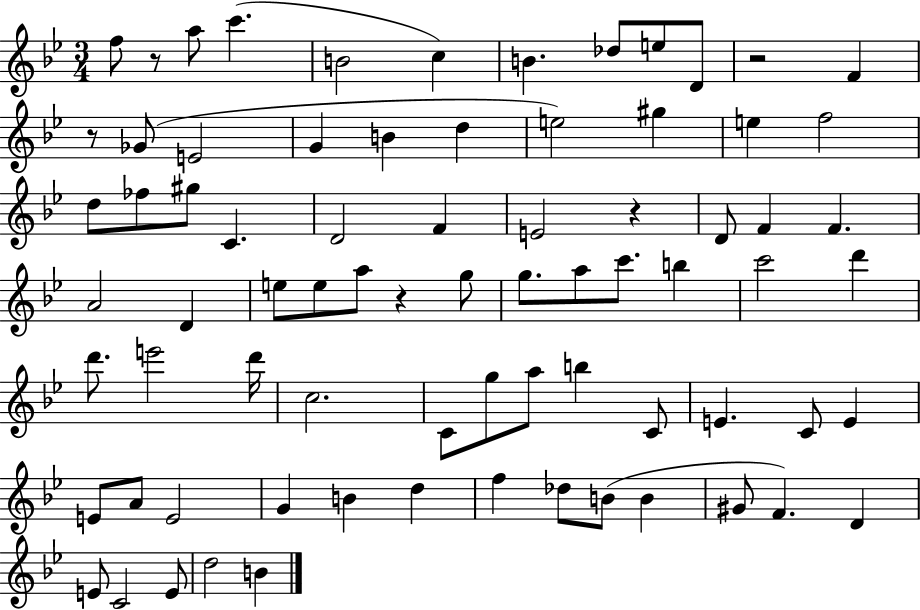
F5/e R/e A5/e C6/q. B4/h C5/q B4/q. Db5/e E5/e D4/e R/h F4/q R/e Gb4/e E4/h G4/q B4/q D5/q E5/h G#5/q E5/q F5/h D5/e Fb5/e G#5/e C4/q. D4/h F4/q E4/h R/q D4/e F4/q F4/q. A4/h D4/q E5/e E5/e A5/e R/q G5/e G5/e. A5/e C6/e. B5/q C6/h D6/q D6/e. E6/h D6/s C5/h. C4/e G5/e A5/e B5/q C4/e E4/q. C4/e E4/q E4/e A4/e E4/h G4/q B4/q D5/q F5/q Db5/e B4/e B4/q G#4/e F4/q. D4/q E4/e C4/h E4/e D5/h B4/q